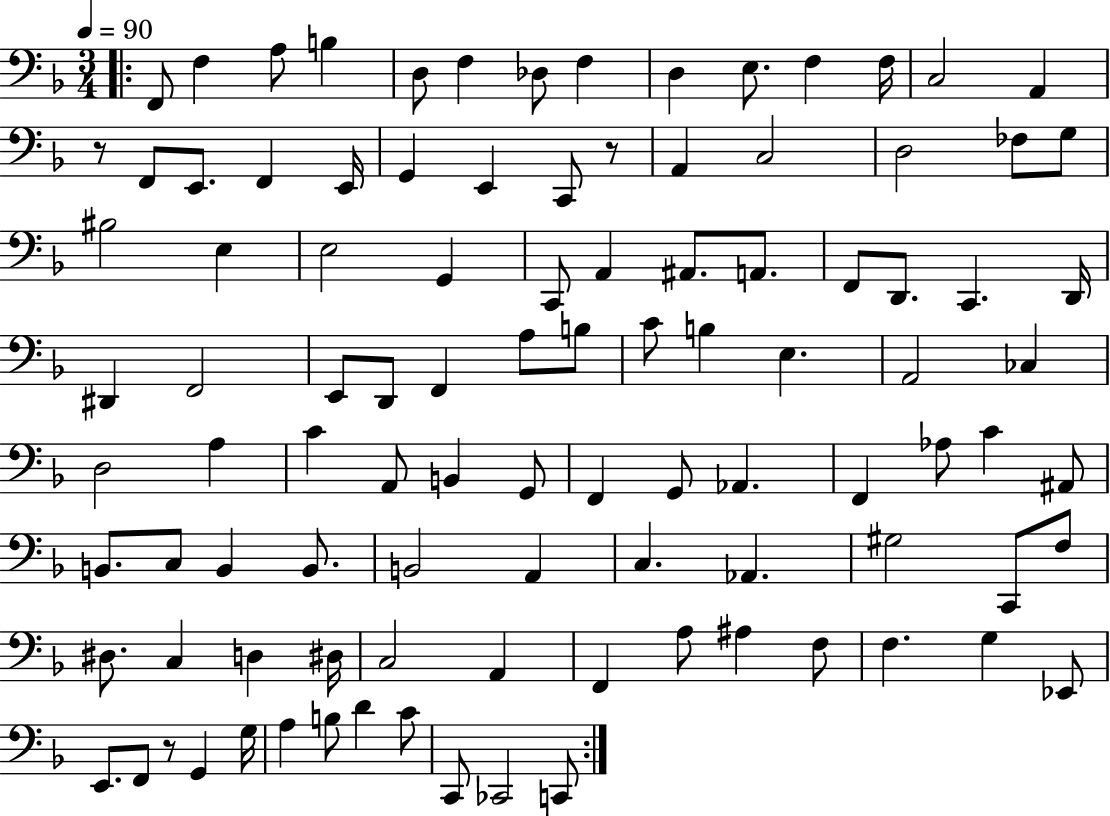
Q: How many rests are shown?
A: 3